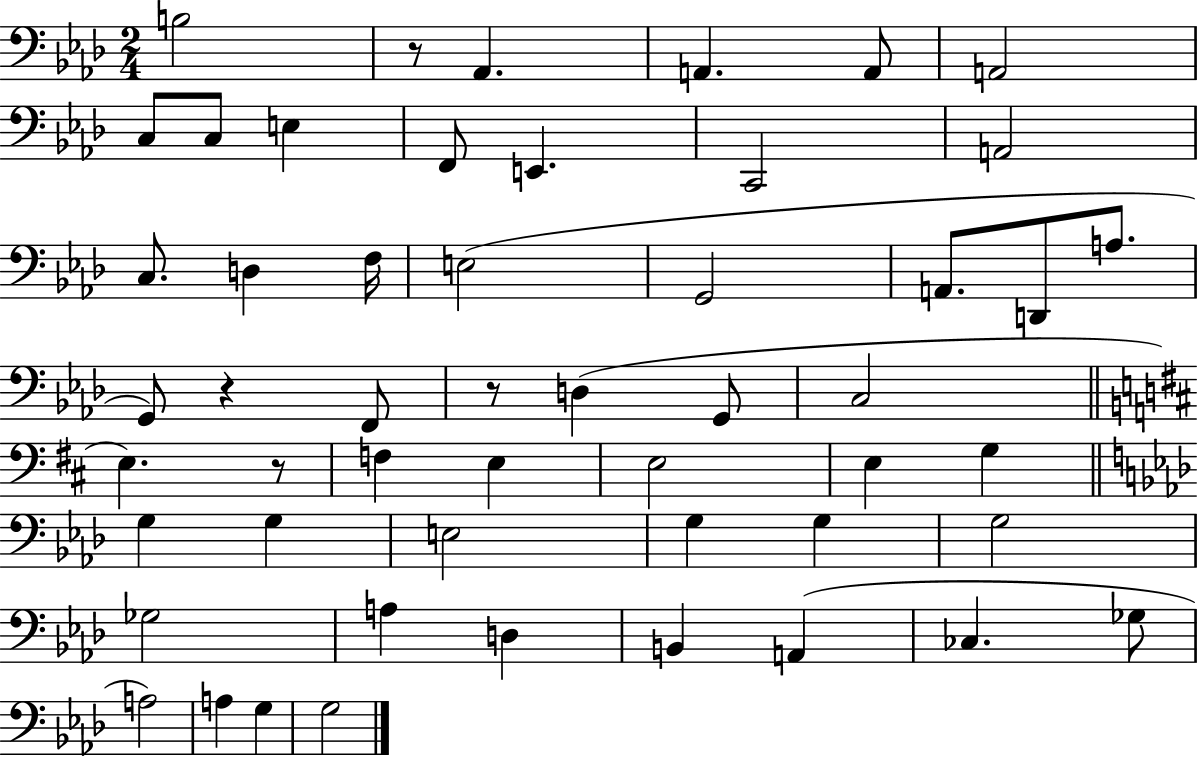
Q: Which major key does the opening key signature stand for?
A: Ab major